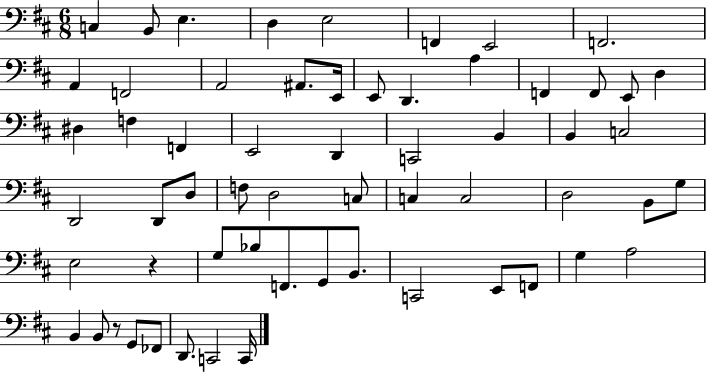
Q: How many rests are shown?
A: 2